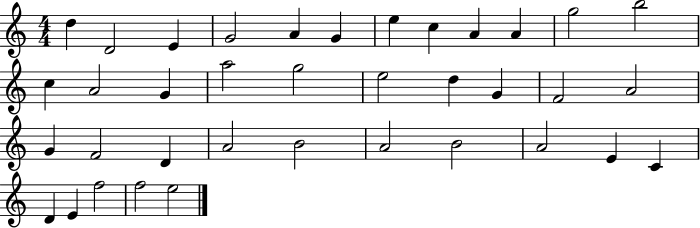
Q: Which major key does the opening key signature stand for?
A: C major